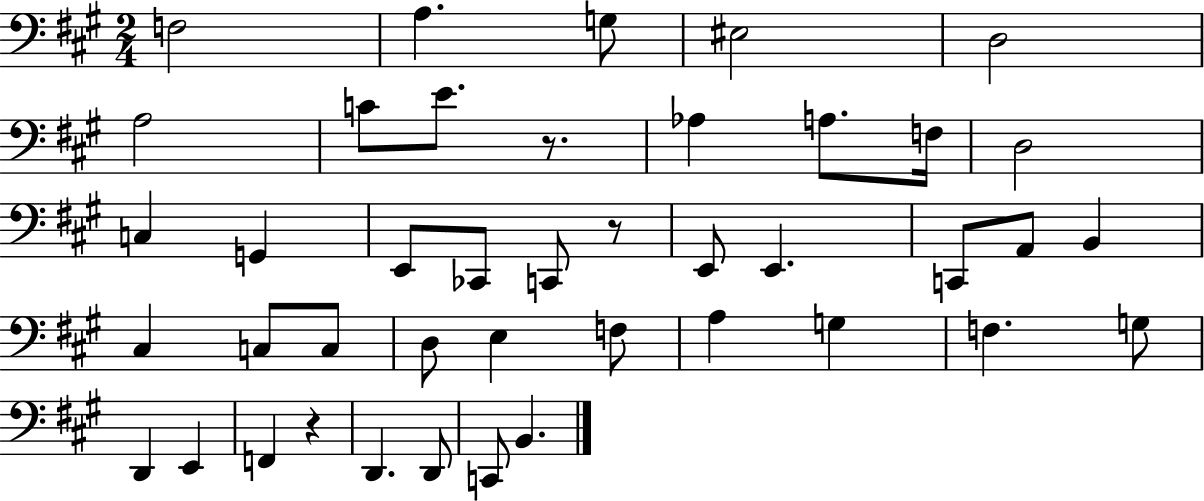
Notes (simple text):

F3/h A3/q. G3/e E#3/h D3/h A3/h C4/e E4/e. R/e. Ab3/q A3/e. F3/s D3/h C3/q G2/q E2/e Cb2/e C2/e R/e E2/e E2/q. C2/e A2/e B2/q C#3/q C3/e C3/e D3/e E3/q F3/e A3/q G3/q F3/q. G3/e D2/q E2/q F2/q R/q D2/q. D2/e C2/e B2/q.